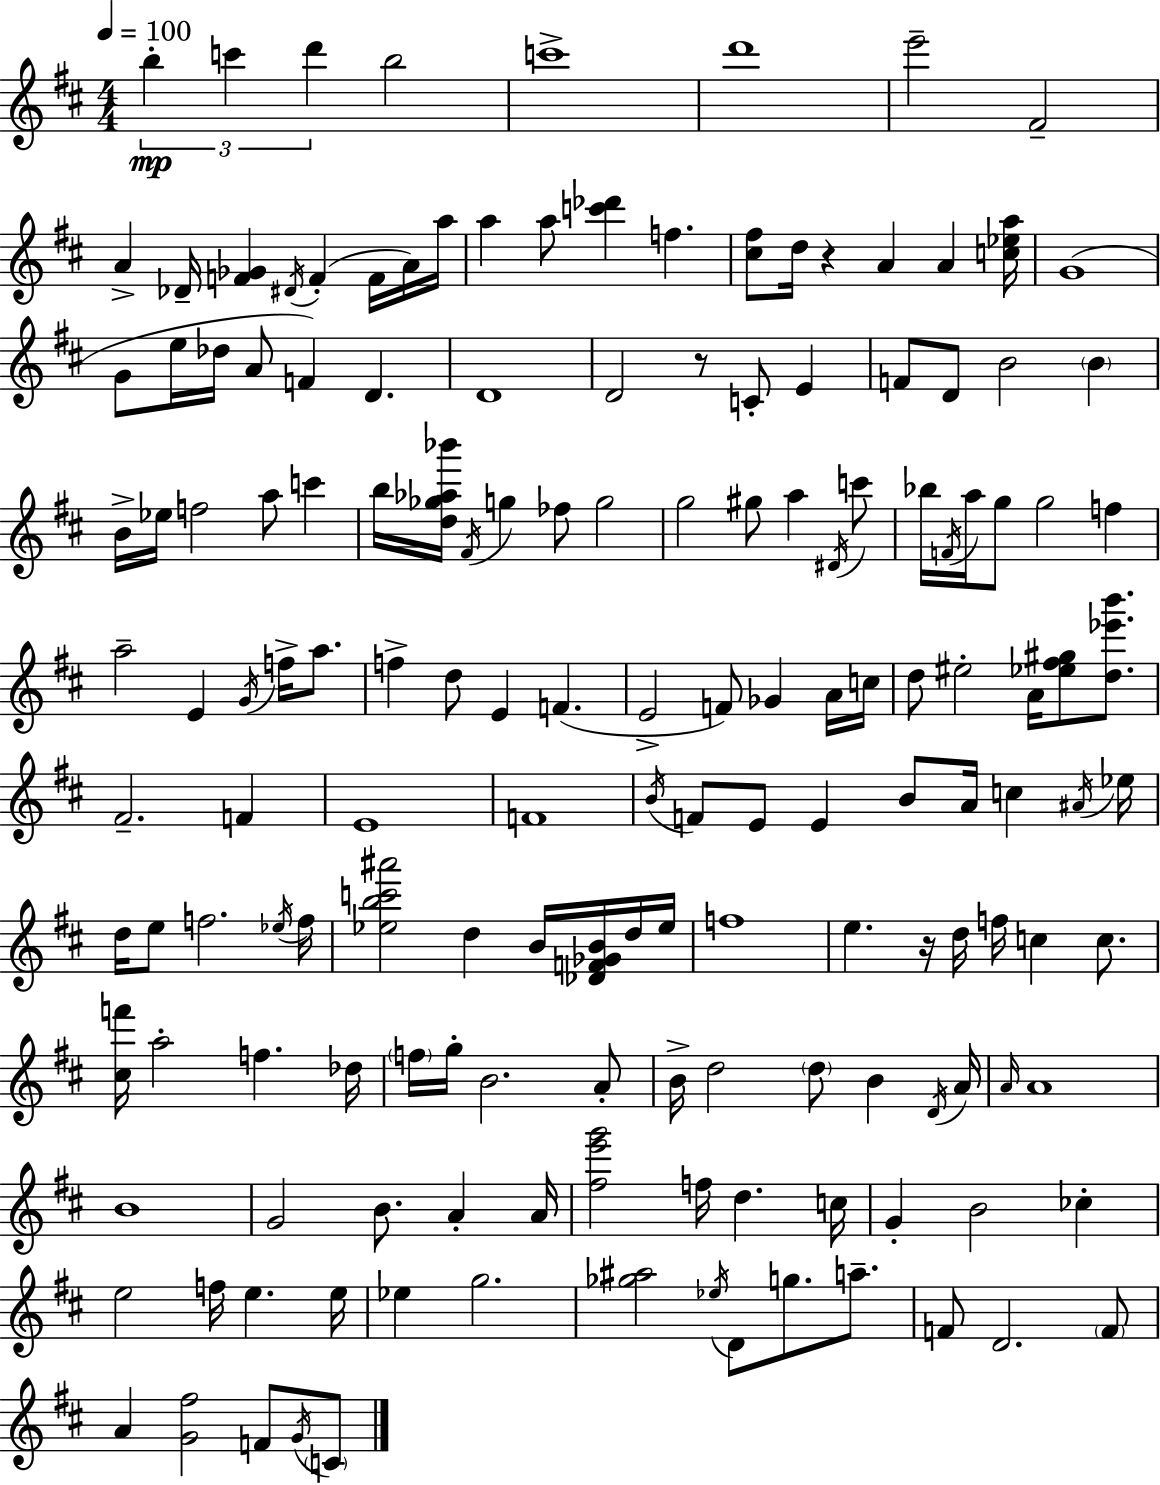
X:1
T:
M:4/4
L:1/8
Q:1/4=100
K:D
(3!mp!.b2 =c'2 d'2 b4 | !accent!=c'8 | d'8 | !tenuto!e'4 !tenuto!F4 |
!accent!A2 !tenuto!_D/2 [=F_G]2 {/^D/2} (.=F2 =F/2 A/2) a/2 | a2 a [=c'_d']2 =f3 | [cf] d/2 z2 A2 A2 [=c_ea]/2 | (G8 |
G e/2 _d/2 A =F2) =D3 | D8 | D4 z .=C E2 | =F D B4 B2 |
!accent!B/2 _e/2 =f4 a =c'2 | b/2 [d_g_a_b']/2 {/F/2} =g2 _f =g4 | g4 ^g a2 {/^D/2} =c' | _b/2 {/=F/2} a/2 g g4 =f2 |
!tenuto!a4 E2 {/G/2} !accent!=f/2 a3/2 | !accent!=f2 d E2 (=F3 | !accent!E4 =F) _G2 A/2 =c/2 | d .^e4 A/2 [_ef^g] [d_e'b']3/2 |
!tenuto!F6 =F2 | E8 | =F8 | {/B/2} =F E E2 B A/2 =c2 {/^A/2} _e/2 |
d/2 e =f6 {/_e/2} =f/2 | [_eb=c'^a']4 d2 B/2 [_D=F_GB]/2 =d/2 _e/2 | =f8 | e3 z/2 d/2 =f/2 =c2 =c3/2 |
[c=f']/2 .a4 =f3 _d/2 | =f/2 .g/2 B6 .A | !accent!B/2 d4 d B2 {/D/2} A/2 | {A/2} A8 |
B8 | G4 B3/2 .A2 A/2 | [fe'g']4 =f/2 d3 =c/2 | .G2 B4 ._c2 |
e4 =f/2 e3 e/2 | _e2 g6 | [_g^a]4 {/_e/2} D =g3/2 !tenuto!=a3/2 | =F D6 =F |
A2 [Gf]4 =F {/G/2} =C |]